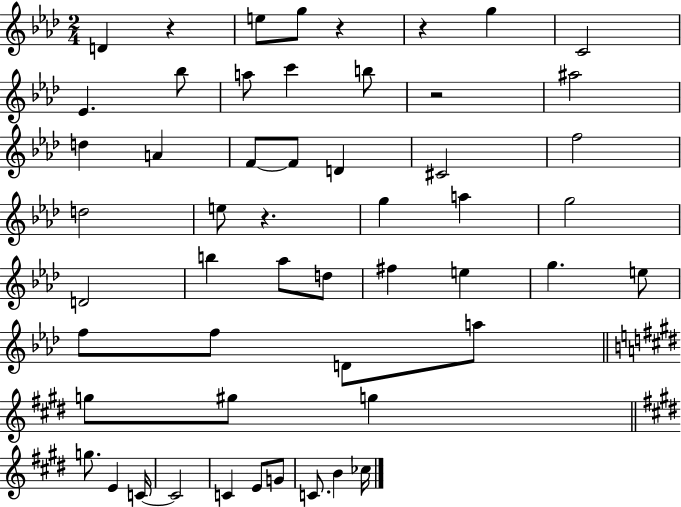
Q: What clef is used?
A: treble